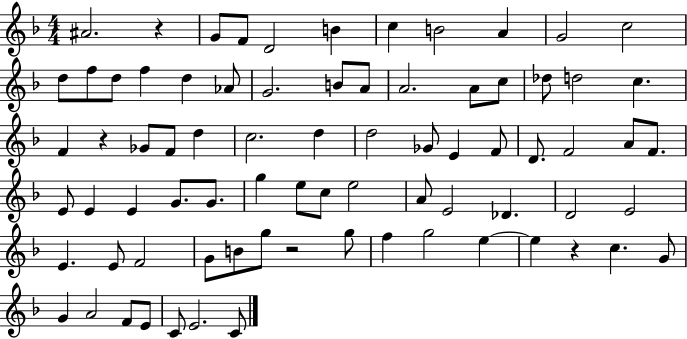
{
  \clef treble
  \numericTimeSignature
  \time 4/4
  \key f \major
  ais'2. r4 | g'8 f'8 d'2 b'4 | c''4 b'2 a'4 | g'2 c''2 | \break d''8 f''8 d''8 f''4 d''4 aes'8 | g'2. b'8 a'8 | a'2. a'8 c''8 | des''8 d''2 c''4. | \break f'4 r4 ges'8 f'8 d''4 | c''2. d''4 | d''2 ges'8 e'4 f'8 | d'8. f'2 a'8 f'8. | \break e'8 e'4 e'4 g'8. g'8. | g''4 e''8 c''8 e''2 | a'8 e'2 des'4. | d'2 e'2 | \break e'4. e'8 f'2 | g'8 b'8 g''8 r2 g''8 | f''4 g''2 e''4~ | e''4 r4 c''4. g'8 | \break g'4 a'2 f'8 e'8 | c'8 e'2. c'8 | \bar "|."
}